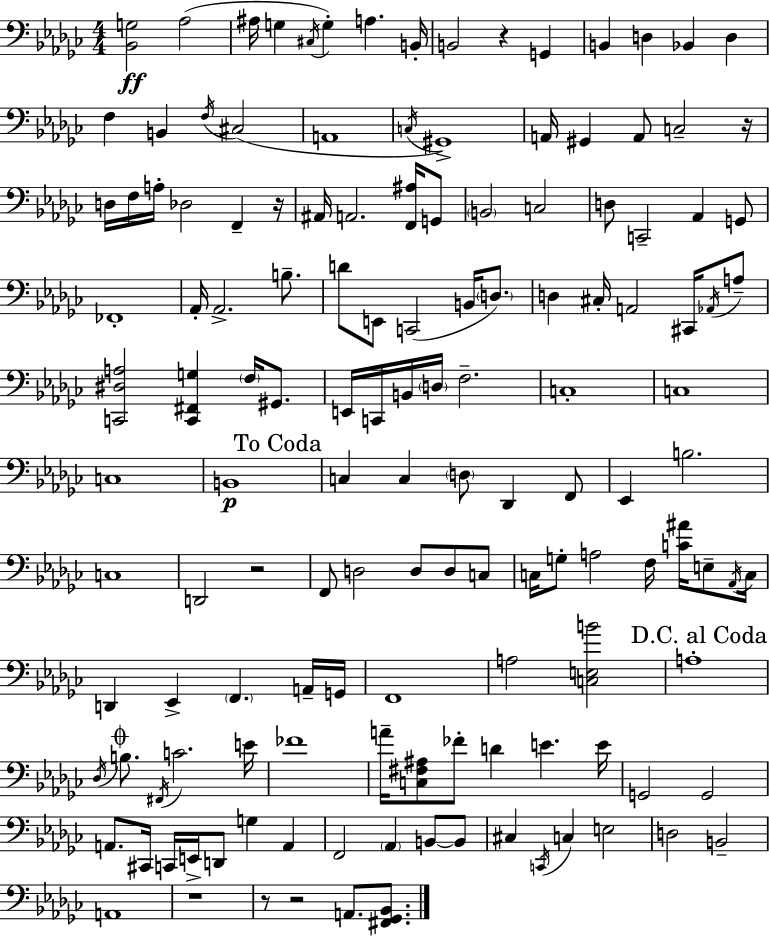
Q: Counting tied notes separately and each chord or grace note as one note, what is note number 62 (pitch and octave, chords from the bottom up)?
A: B2